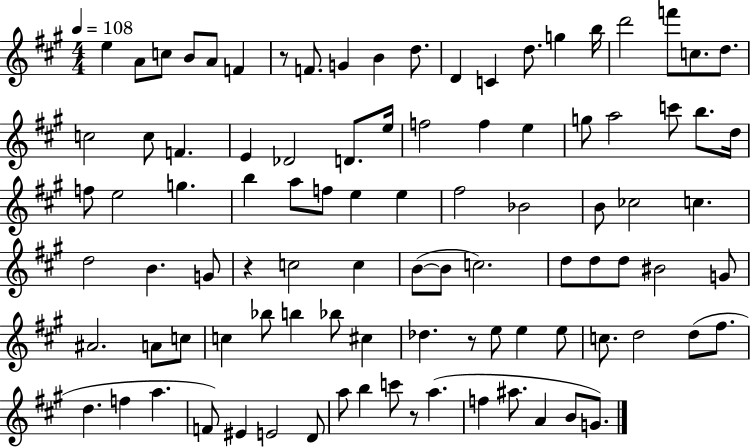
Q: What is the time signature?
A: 4/4